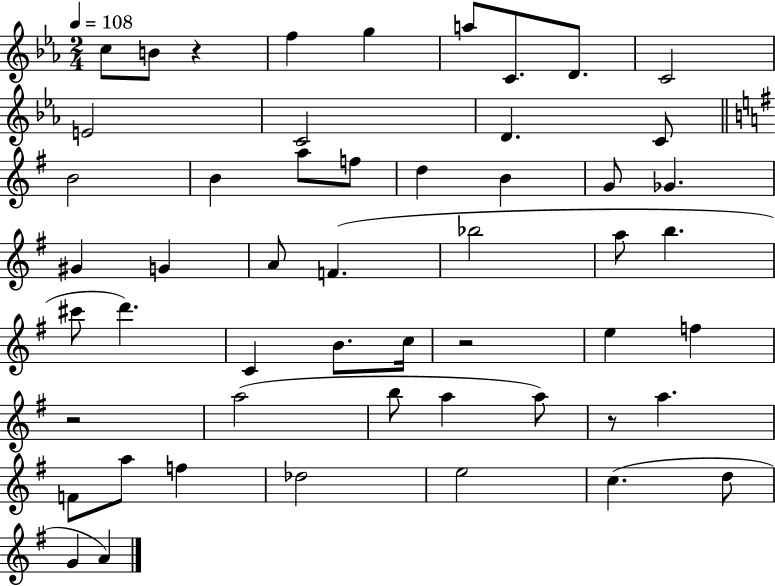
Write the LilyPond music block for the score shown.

{
  \clef treble
  \numericTimeSignature
  \time 2/4
  \key ees \major
  \tempo 4 = 108
  c''8 b'8 r4 | f''4 g''4 | a''8 c'8. d'8. | c'2 | \break e'2 | c'2 | d'4. c'8 | \bar "||" \break \key g \major b'2 | b'4 a''8 f''8 | d''4 b'4 | g'8 ges'4. | \break gis'4 g'4 | a'8 f'4.( | bes''2 | a''8 b''4. | \break cis'''8 d'''4.) | c'4 b'8. c''16 | r2 | e''4 f''4 | \break r2 | a''2( | b''8 a''4 a''8) | r8 a''4. | \break f'8 a''8 f''4 | des''2 | e''2 | c''4.( d''8 | \break g'4 a'4) | \bar "|."
}